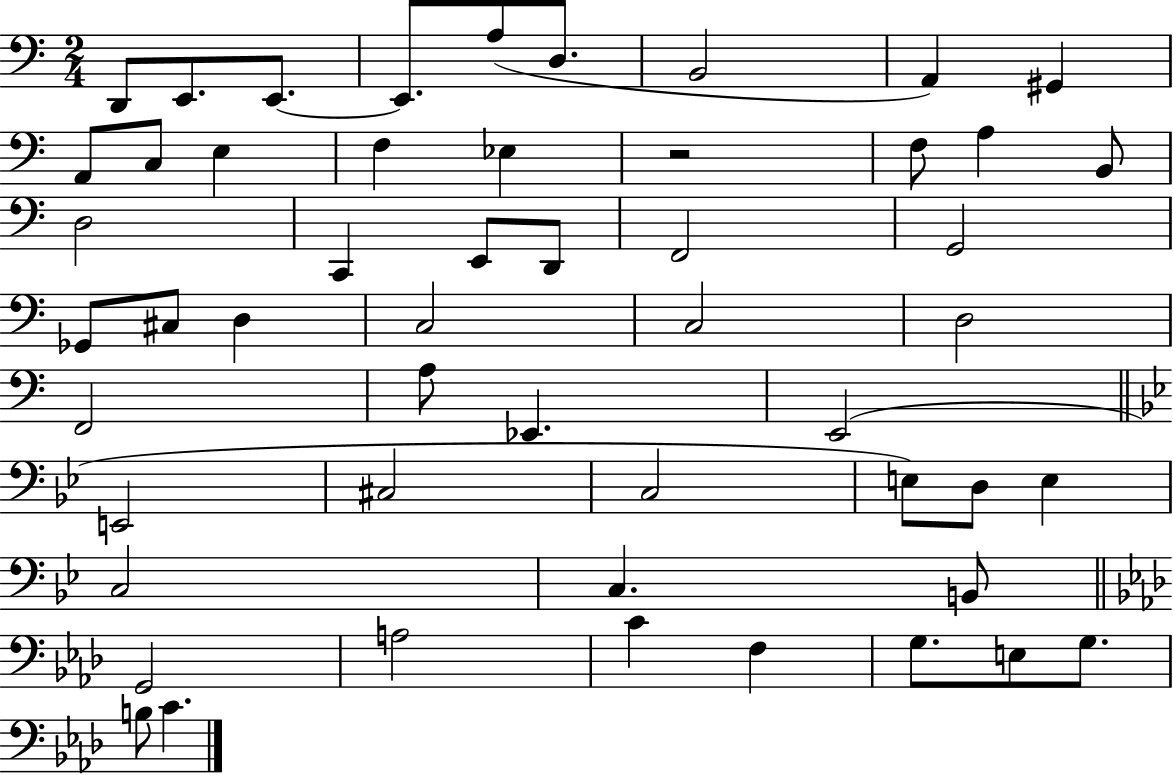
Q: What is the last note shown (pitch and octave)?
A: C4